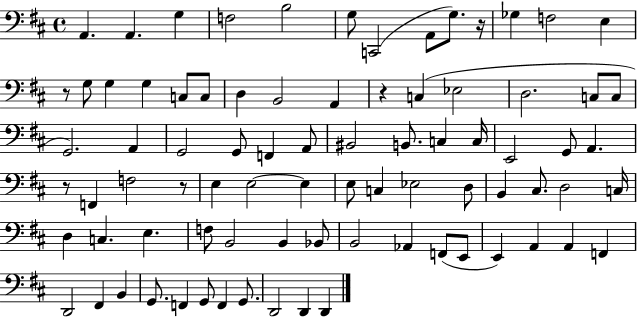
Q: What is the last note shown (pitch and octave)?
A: D2